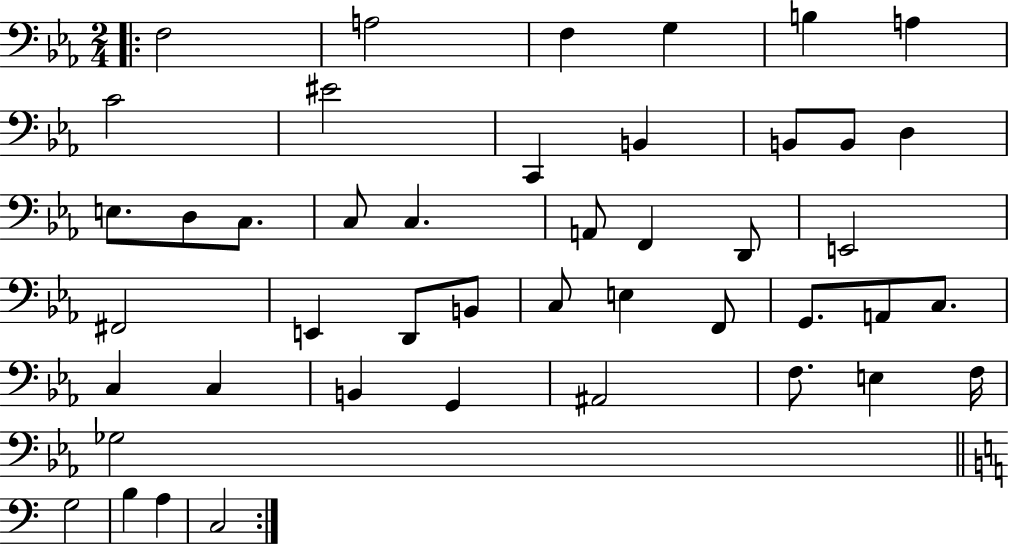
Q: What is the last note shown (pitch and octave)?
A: C3